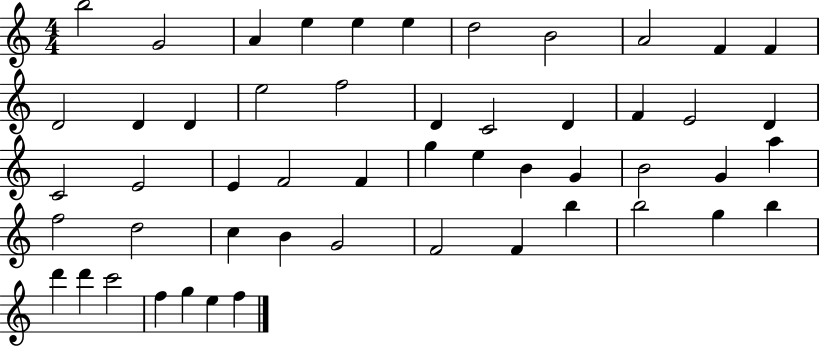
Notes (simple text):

B5/h G4/h A4/q E5/q E5/q E5/q D5/h B4/h A4/h F4/q F4/q D4/h D4/q D4/q E5/h F5/h D4/q C4/h D4/q F4/q E4/h D4/q C4/h E4/h E4/q F4/h F4/q G5/q E5/q B4/q G4/q B4/h G4/q A5/q F5/h D5/h C5/q B4/q G4/h F4/h F4/q B5/q B5/h G5/q B5/q D6/q D6/q C6/h F5/q G5/q E5/q F5/q